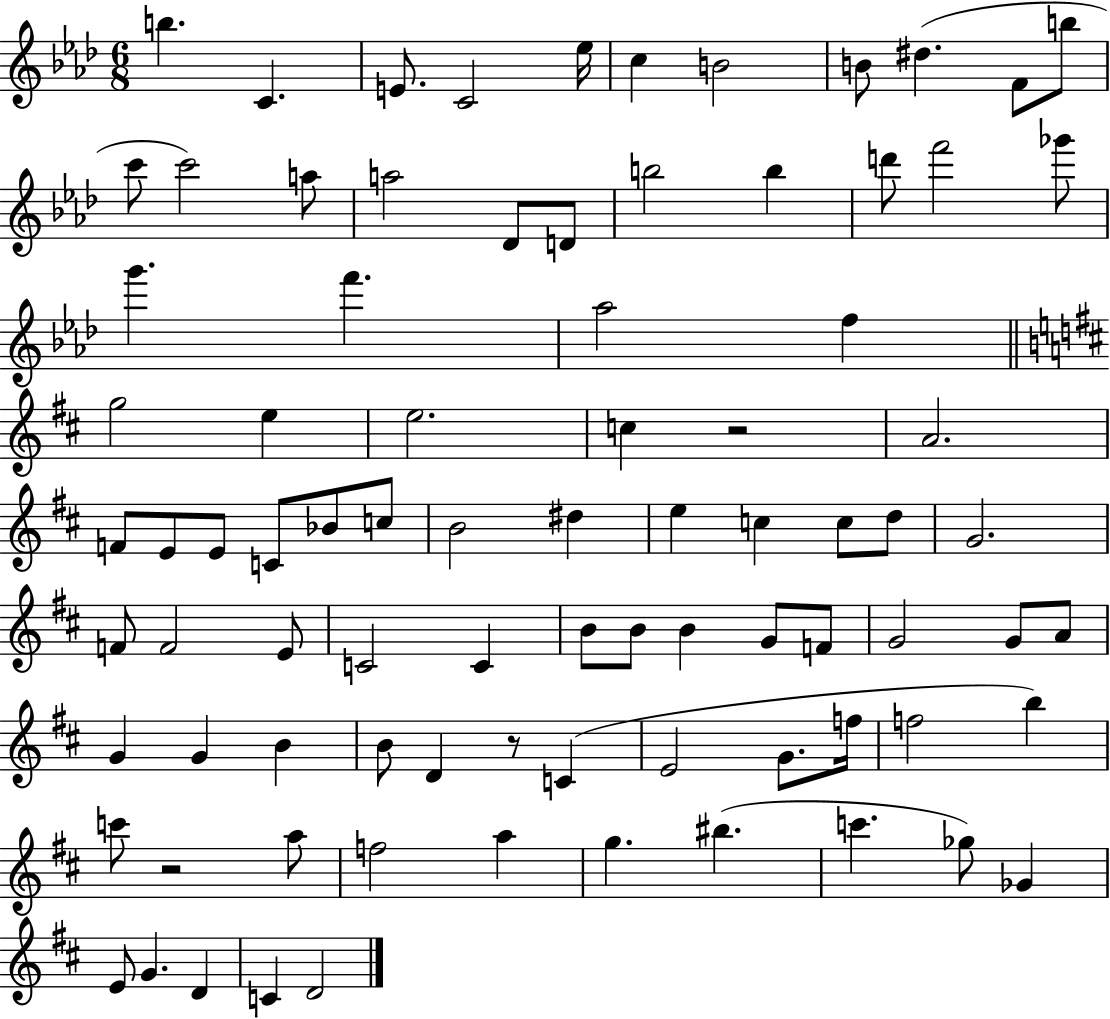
{
  \clef treble
  \numericTimeSignature
  \time 6/8
  \key aes \major
  b''4. c'4. | e'8. c'2 ees''16 | c''4 b'2 | b'8 dis''4.( f'8 b''8 | \break c'''8 c'''2) a''8 | a''2 des'8 d'8 | b''2 b''4 | d'''8 f'''2 ges'''8 | \break g'''4. f'''4. | aes''2 f''4 | \bar "||" \break \key b \minor g''2 e''4 | e''2. | c''4 r2 | a'2. | \break f'8 e'8 e'8 c'8 bes'8 c''8 | b'2 dis''4 | e''4 c''4 c''8 d''8 | g'2. | \break f'8 f'2 e'8 | c'2 c'4 | b'8 b'8 b'4 g'8 f'8 | g'2 g'8 a'8 | \break g'4 g'4 b'4 | b'8 d'4 r8 c'4( | e'2 g'8. f''16 | f''2 b''4) | \break c'''8 r2 a''8 | f''2 a''4 | g''4. bis''4.( | c'''4. ges''8) ges'4 | \break e'8 g'4. d'4 | c'4 d'2 | \bar "|."
}